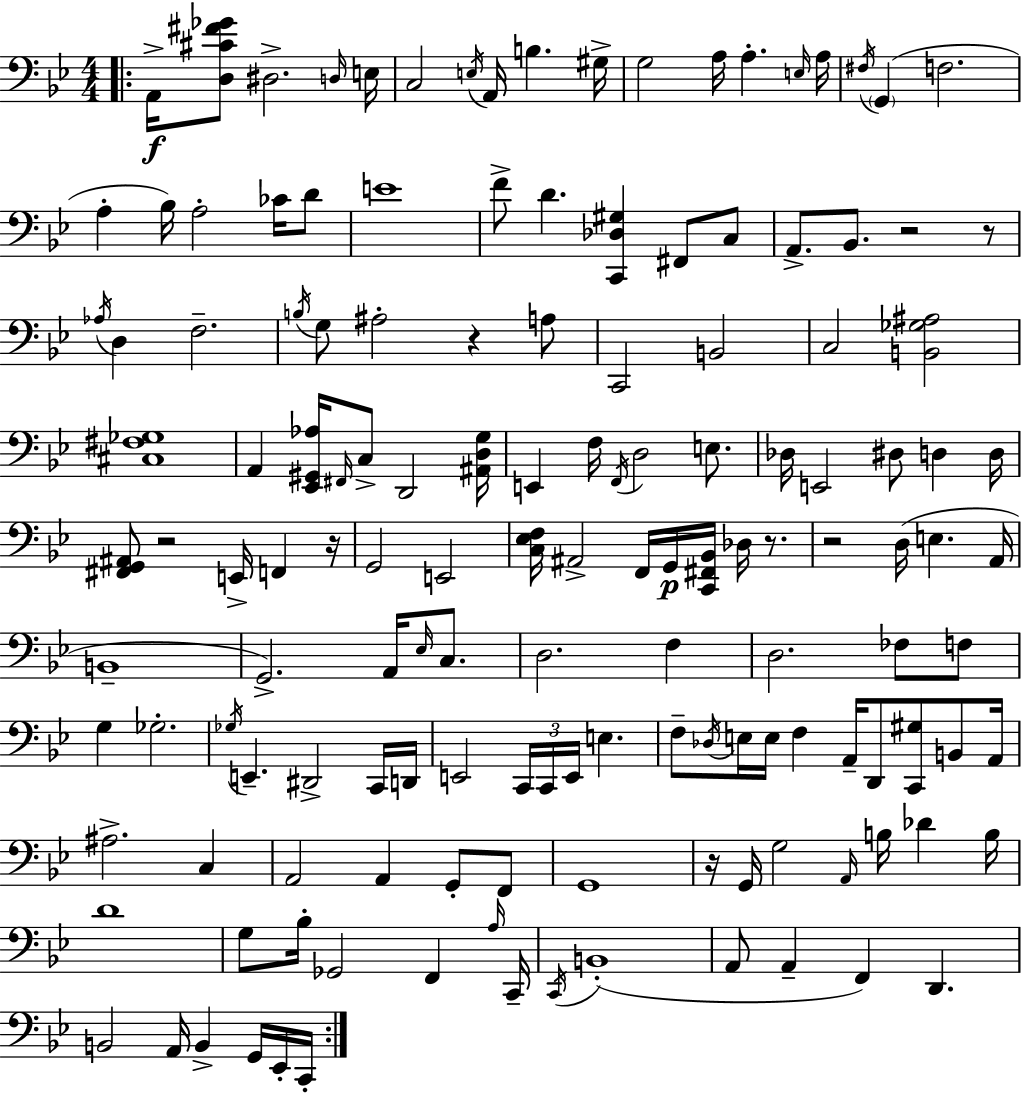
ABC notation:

X:1
T:
M:4/4
L:1/8
K:Gm clef=bass
|: !f!!accent!A,,/2 [D,^C^F_G] !accent!^D,6 {=D,/2} =E,/2 | C,4 {/=E,/2} A,,/2 =B,3 !accent!^G,/2 | G,4 A,/2 .A,3 {=E,/2} A,/2 | {/^F,/2} (G,,2 =F,6 |
.A,2 B,/2) .A,4 _C/2 D | =E8 | !accent!F D3 [C,,_D,^G,]2 ^F,, C, | !accent!A,,3/2 B,,3/2 z4 z |
{/_A,/2} D,2 !tenuto!F,6 | {/=B,/2} G, .^A,4 z2 =A, | C,,4 =B,,4 | C,4 [=B,,_G,^A,]4 |
[^C,^F,_G,]8 | A,,2 [E,,^G,,_A,]/2 {^F,,/2} !accent!C, D,,4 [^A,,D,=G,]/2 | =E,,2 F,/2 {/F,,/2} D,4 =E,3/2 | _D,/2 =E,,4 ^D, =D,2 =D,/2 |
[^F,,G,,^A,,] z4 !accent!=E,,/2 =F,,2 z/2 | G,,4 =E,,4 | [C,E,F,]/2 !accent!^A,,4 F,,/2 !p!G,,/2 [C,,^F,,B,,]/2 _D,/2 z3/2 | z4 (D,/2 =E,3 A,,/2 |
!tenuto!=B,,8 | !accent!G,,6) A,,/2 {E,/2} C,3/2 | D,6 F,2 | D,6 _F, =F, |
G,2 ._G,6 | {/_G,/2} !tenuto!=E,,3 !accent!^D,,4 C,,/2 =D,,/2 | =E,,4 (3C,,/2 C,,/2 =E,,/2 =E,3 | !tenuto!F, {/_D,/2} =E,/2 =E,/2 F,2 !tenuto!A,,/2 =D,, [C,,^G,] =B,, A,,/2 |
!accent!^A,6 C,2 | A,,4 A,,2 .G,, F,, | G,,8 | z/2 G,,/2 G,4 {A,,/2} =B,/2 _D2 =B,/2 |
D8 | G, .B,/2 _G,,4 F,,2 {A,/2} !tenuto!C,,/2 | {/C,,/2} (.=B,,8 | A,, !tenuto!A,,2 F,,2) D,,3 |
=B,,4 A,,/2 !accent!=B,,2 G,,/2 .E,,/2 .C,,/2 :|